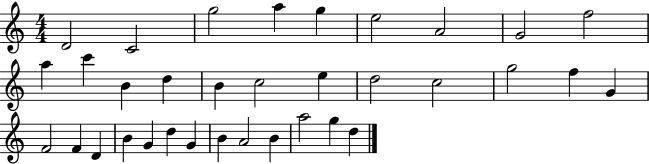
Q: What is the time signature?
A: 4/4